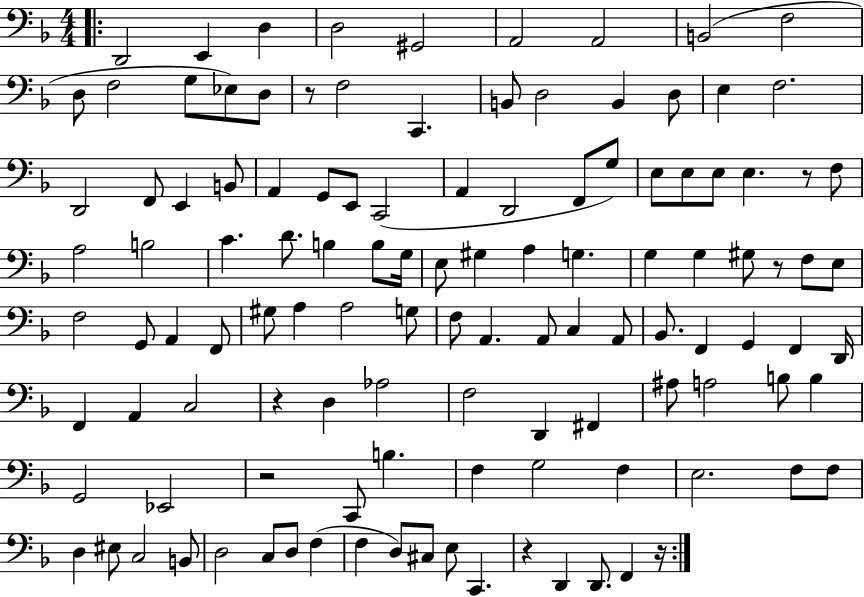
{
  \clef bass
  \numericTimeSignature
  \time 4/4
  \key f \major
  \repeat volta 2 { \bar ".|:" d,2 e,4 d4 | d2 gis,2 | a,2 a,2 | b,2( f2 | \break d8 f2 g8 ees8) d8 | r8 f2 c,4. | b,8 d2 b,4 d8 | e4 f2. | \break d,2 f,8 e,4 b,8 | a,4 g,8 e,8 c,2( | a,4 d,2 f,8 g8) | e8 e8 e8 e4. r8 f8 | \break a2 b2 | c'4. d'8. b4 b8 g16 | e8 gis4 a4 g4. | g4 g4 gis8 r8 f8 e8 | \break f2 g,8 a,4 f,8 | gis8 a4 a2 g8 | f8 a,4. a,8 c4 a,8 | bes,8. f,4 g,4 f,4 d,16 | \break f,4 a,4 c2 | r4 d4 aes2 | f2 d,4 fis,4 | ais8 a2 b8 b4 | \break g,2 ees,2 | r2 c,8 b4. | f4 g2 f4 | e2. f8 f8 | \break d4 eis8 c2 b,8 | d2 c8 d8 f4( | f4 d8) cis8 e8 c,4. | r4 d,4 d,8. f,4 r16 | \break }
}